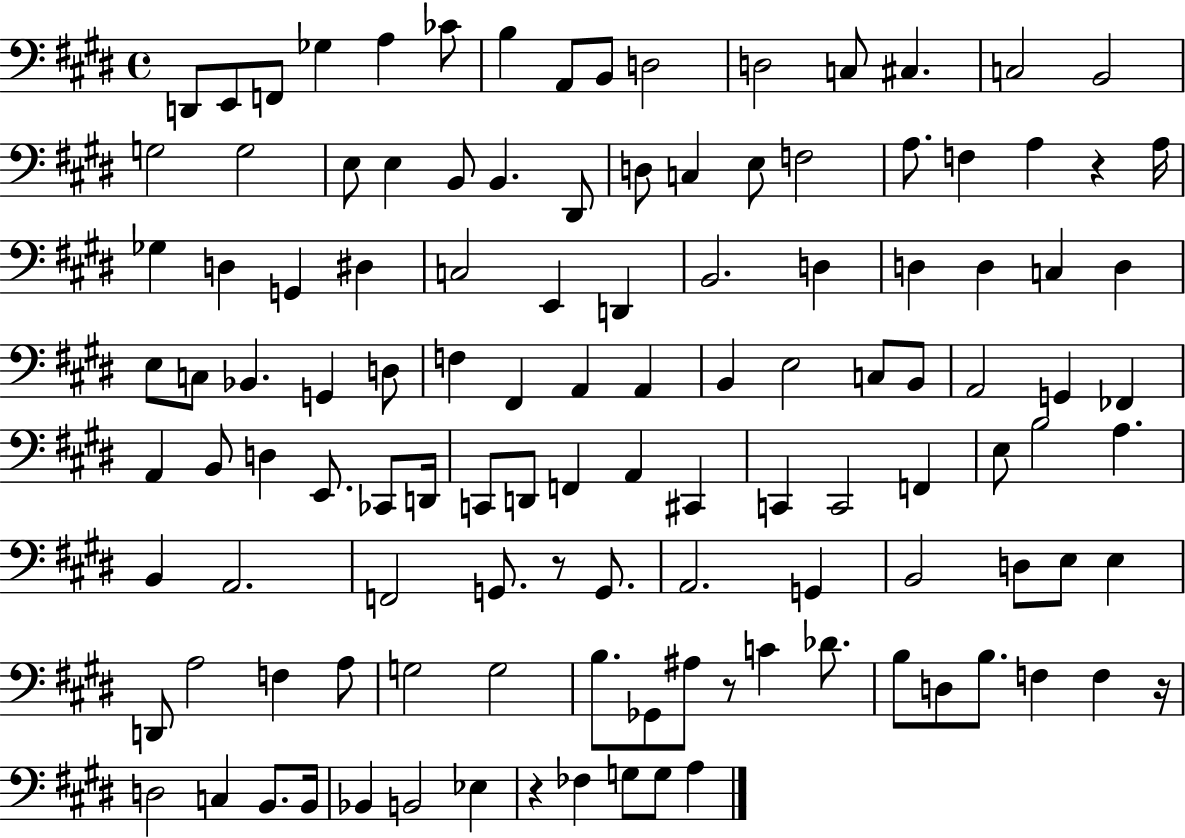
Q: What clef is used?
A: bass